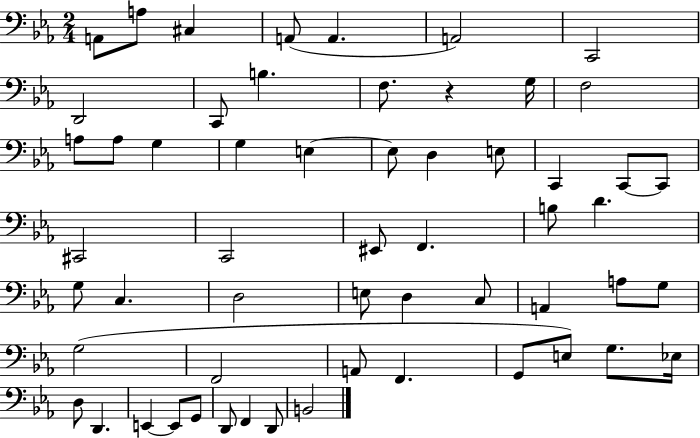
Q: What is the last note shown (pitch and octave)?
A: B2